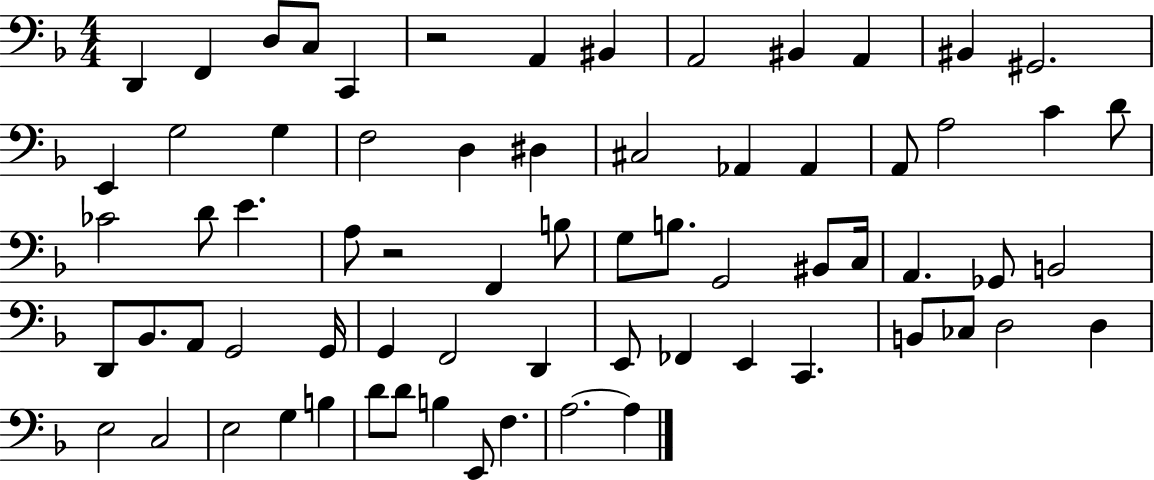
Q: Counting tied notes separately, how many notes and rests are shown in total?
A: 69